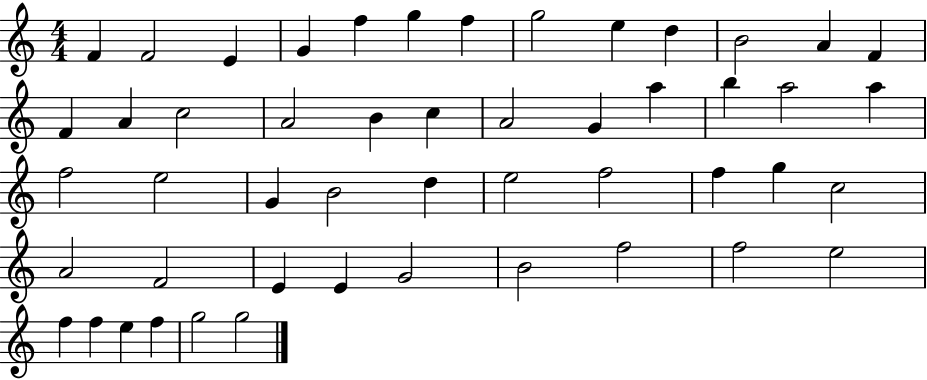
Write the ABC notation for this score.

X:1
T:
M:4/4
L:1/8
K:C
F2 F4 E2 | G2 f2 g2 f2 | g4 e2 d2 | B4 A2 F2 |
F2 A2 c4 | A4 B2 c2 | A4 G2 a2 | b2 a4 a2 |
f4 e4 | G2 B4 d2 | e4 f4 | f2 g2 c4 |
A4 F4 | E2 E2 G4 | B4 f4 | f4 e4 |
f2 f2 e2 f2 | g4 g4 |]